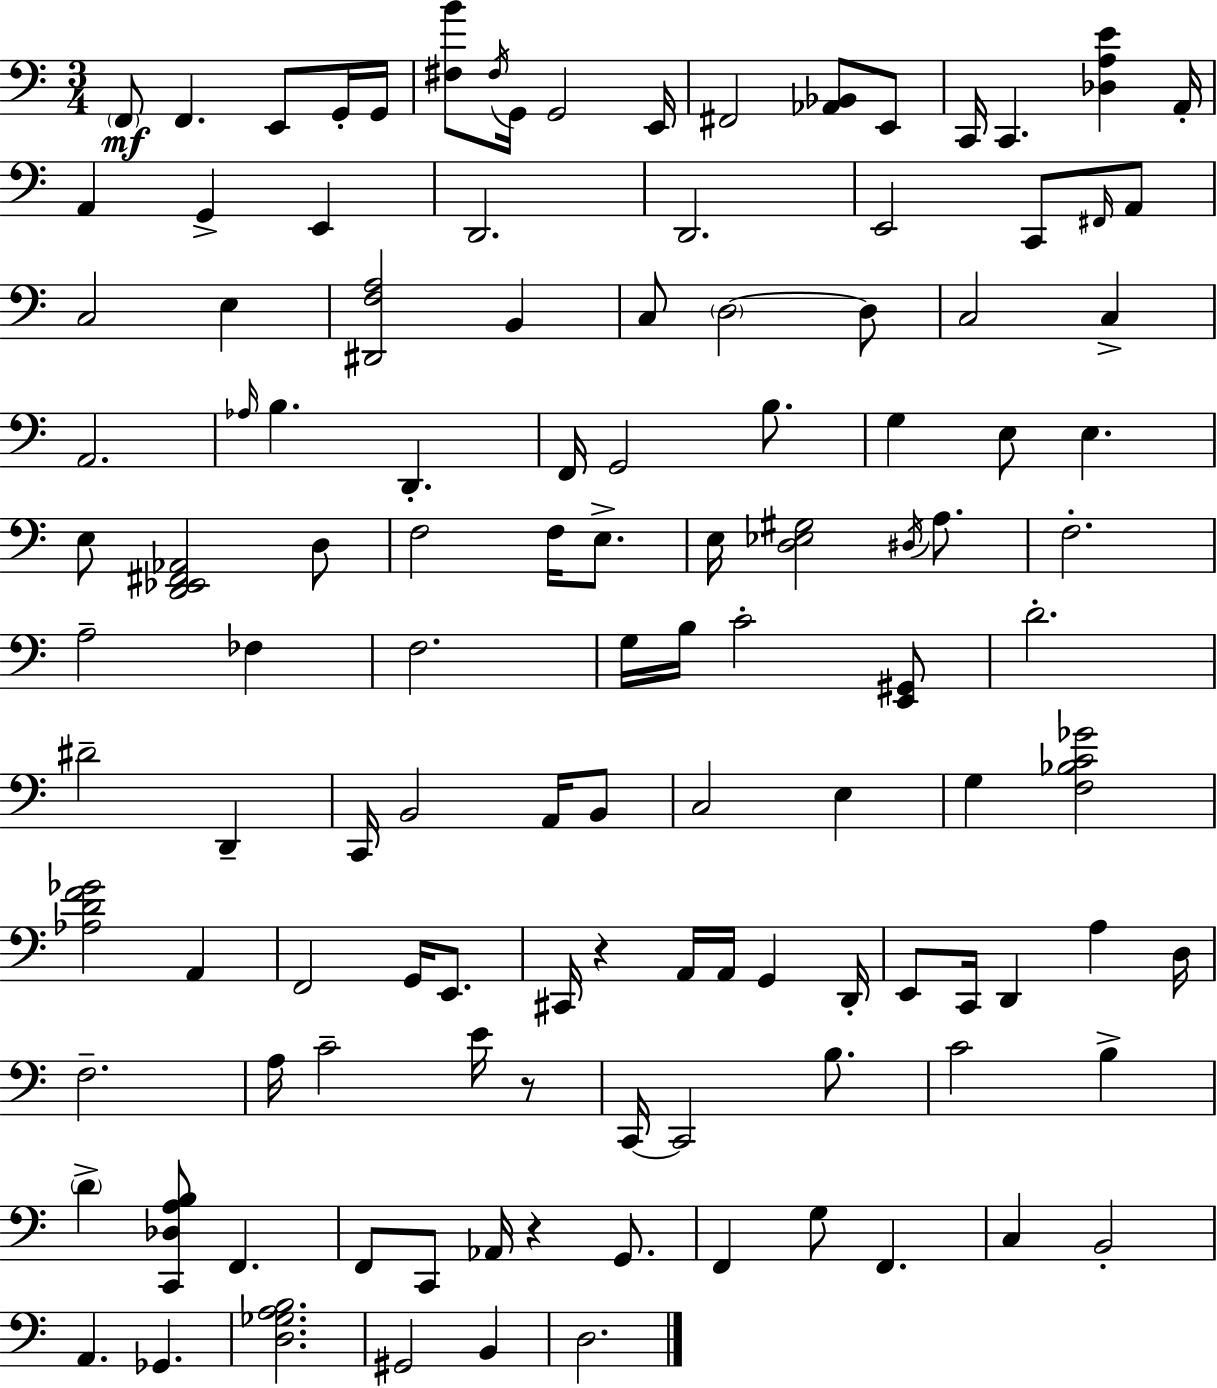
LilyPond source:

{
  \clef bass
  \numericTimeSignature
  \time 3/4
  \key c \major
  \parenthesize f,8\mf f,4. e,8 g,16-. g,16 | <fis b'>8 \acciaccatura { fis16 } g,16 g,2 e,16 | fis,2 <aes, bes,>8 e,8 | c,16 c,4. <des a e'>4 a,16-. | \break a,4 g,4-> e,4 | d,2. | d,2. | e,2 c,8 \grace { fis,16 } a,8 | \break c2 e4 | <dis, f a>2 b,4 | c8 \parenthesize d2~ d8 | c2 c4-> | \break a,2. | \grace { aes16 } b4. d,4.-. | f,16 g,2 b8. | g4 e8 e4. | \break e8 <d, ees, fis, aes,>2 d8 | f2 f16 e8.-> | e16 <d ees gis>2 \acciaccatura { dis16 } a8. | f2.-. | \break a2-- fes4 | f2. | g16 b16 c'2-. <e, gis,>8 | d'2.-. | \break dis'2-- d,4-- | c,16 b,2 a,16 b,8 | c2 e4 | g4 <f bes c' ges'>2 | \break <aes d' f' ges'>2 a,4 | f,2 g,16 e,8. | cis,16 r4 a,16 a,16 g,4 d,16-. | e,8 c,16 d,4 a4 d16 | \break f2.-- | a16 c'2-- e'16 r8 | c,16~ c,2 b8. | c'2 b4-> | \break \parenthesize d'4-> <c, des a b>8 f,4. | f,8 c,8 aes,16 r4 g,8. | f,4 g8 f,4. | c4 b,2-. | \break a,4. ges,4. | <d ges a b>2. | gis,2 b,4 | d2. | \break \bar "|."
}